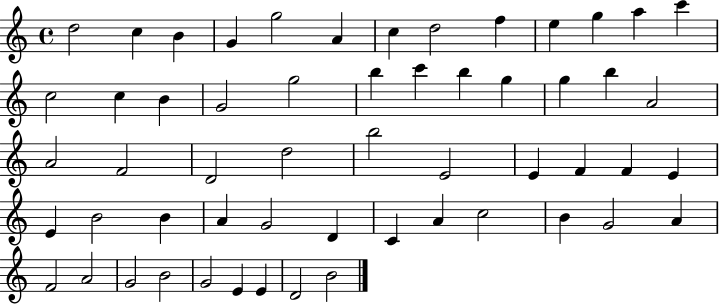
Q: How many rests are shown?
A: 0